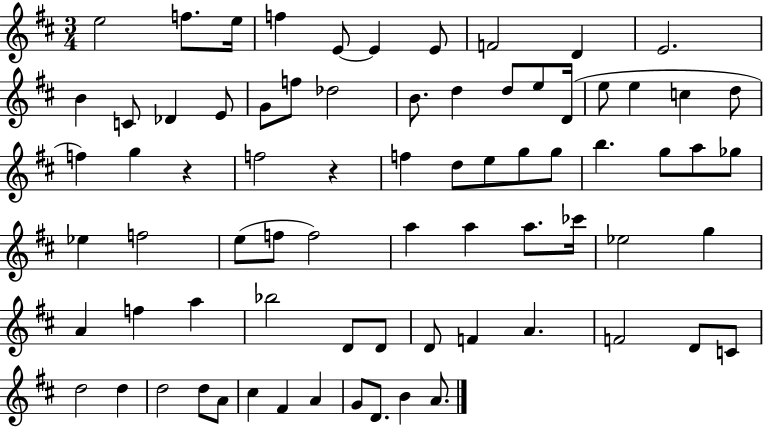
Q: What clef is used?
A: treble